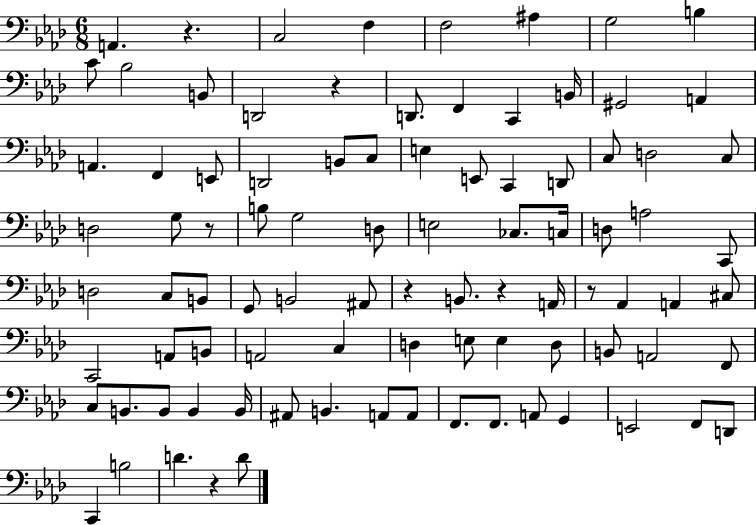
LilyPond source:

{
  \clef bass
  \numericTimeSignature
  \time 6/8
  \key aes \major
  a,4. r4. | c2 f4 | f2 ais4 | g2 b4 | \break c'8 bes2 b,8 | d,2 r4 | d,8. f,4 c,4 b,16 | gis,2 a,4 | \break a,4. f,4 e,8 | d,2 b,8 c8 | e4 e,8 c,4 d,8 | c8 d2 c8 | \break d2 g8 r8 | b8 g2 d8 | e2 ces8. c16 | d8 a2 c,8 | \break d2 c8 b,8 | g,8 b,2 ais,8 | r4 b,8. r4 a,16 | r8 aes,4 a,4 cis8 | \break c,2 a,8 b,8 | a,2 c4 | d4 e8 e4 d8 | b,8 a,2 f,8 | \break c8 b,8. b,8 b,4 b,16 | ais,8 b,4. a,8 a,8 | f,8. f,8. a,8 g,4 | e,2 f,8 d,8 | \break c,4 b2 | d'4. r4 d'8 | \bar "|."
}